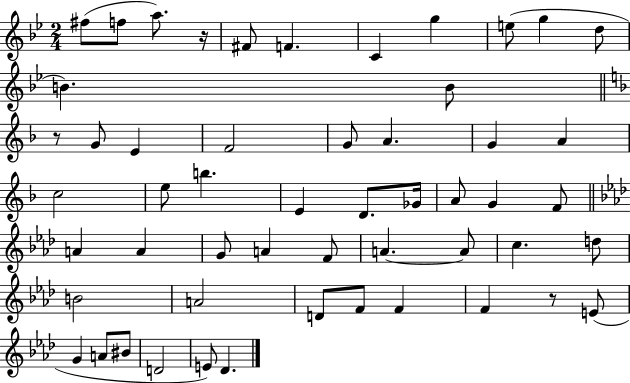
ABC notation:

X:1
T:
M:2/4
L:1/8
K:Bb
(^f =f a3/2) z/2 | ^F =F3 | C2 g2 | (=e g2 d |
=B3) =B ||
K:F
z G E2 | F4 | G A3 | G2 A2 |
c4 | e =b3 | E2 D3/2 _G/2 | A G2 F ||
K:Ab
=A2 =A2 | G =A2 F | =A3- =A | c3 =d |
=B4 | =A4 | =D F F2 | F2 z (=E |
G2 =A ^B | =D4 | =E) D3 |]